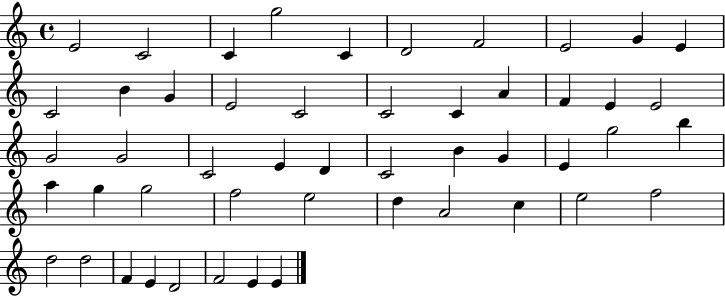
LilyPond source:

{
  \clef treble
  \time 4/4
  \defaultTimeSignature
  \key c \major
  e'2 c'2 | c'4 g''2 c'4 | d'2 f'2 | e'2 g'4 e'4 | \break c'2 b'4 g'4 | e'2 c'2 | c'2 c'4 a'4 | f'4 e'4 e'2 | \break g'2 g'2 | c'2 e'4 d'4 | c'2 b'4 g'4 | e'4 g''2 b''4 | \break a''4 g''4 g''2 | f''2 e''2 | d''4 a'2 c''4 | e''2 f''2 | \break d''2 d''2 | f'4 e'4 d'2 | f'2 e'4 e'4 | \bar "|."
}